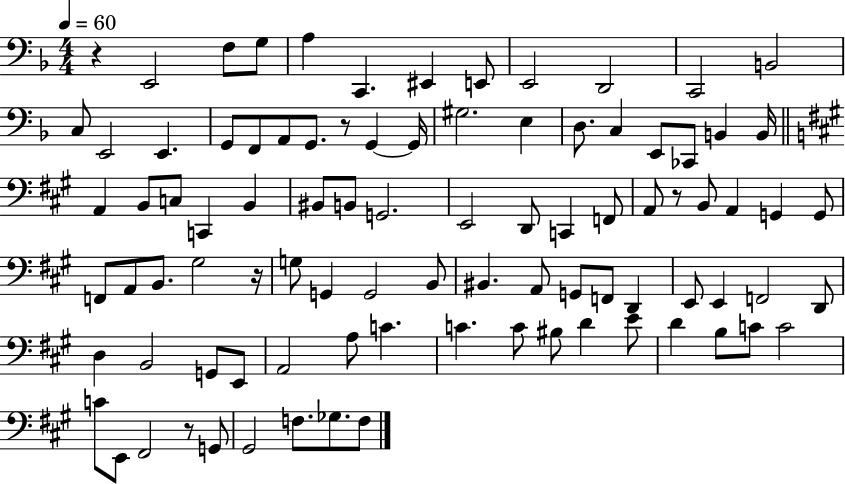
R/q E2/h F3/e G3/e A3/q C2/q. E#2/q E2/e E2/h D2/h C2/h B2/h C3/e E2/h E2/q. G2/e F2/e A2/e G2/e. R/e G2/q G2/s G#3/h. E3/q D3/e. C3/q E2/e Cb2/e B2/q B2/s A2/q B2/e C3/e C2/q B2/q B#2/e B2/e G2/h. E2/h D2/e C2/q F2/e A2/e R/e B2/e A2/q G2/q G2/e F2/e A2/e B2/e. G#3/h R/s G3/e G2/q G2/h B2/e B#2/q. A2/e G2/e F2/e D2/q E2/e E2/q F2/h D2/e D3/q B2/h G2/e E2/e A2/h A3/e C4/q. C4/q. C4/e B#3/e D4/q E4/e D4/q B3/e C4/e C4/h C4/e E2/e F#2/h R/e G2/e G#2/h F3/e. Gb3/e. F3/e